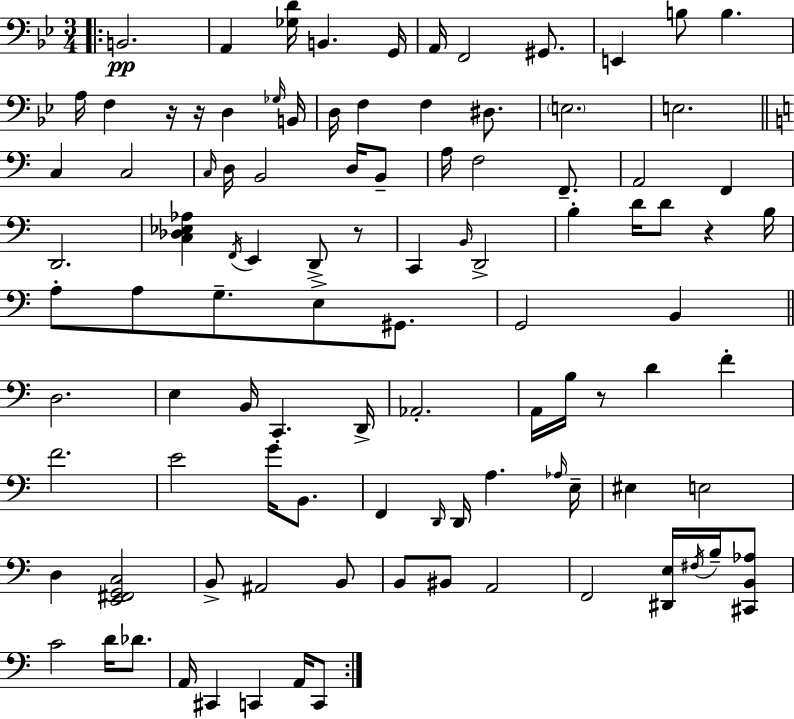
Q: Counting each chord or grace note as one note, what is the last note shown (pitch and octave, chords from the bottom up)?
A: C2